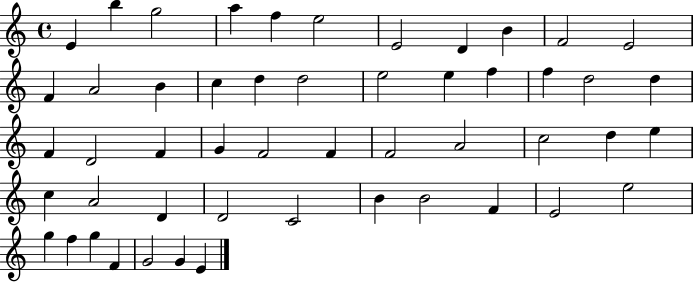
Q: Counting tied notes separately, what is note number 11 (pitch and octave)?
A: E4